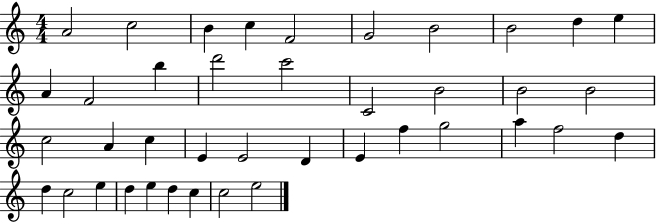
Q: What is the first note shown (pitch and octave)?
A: A4